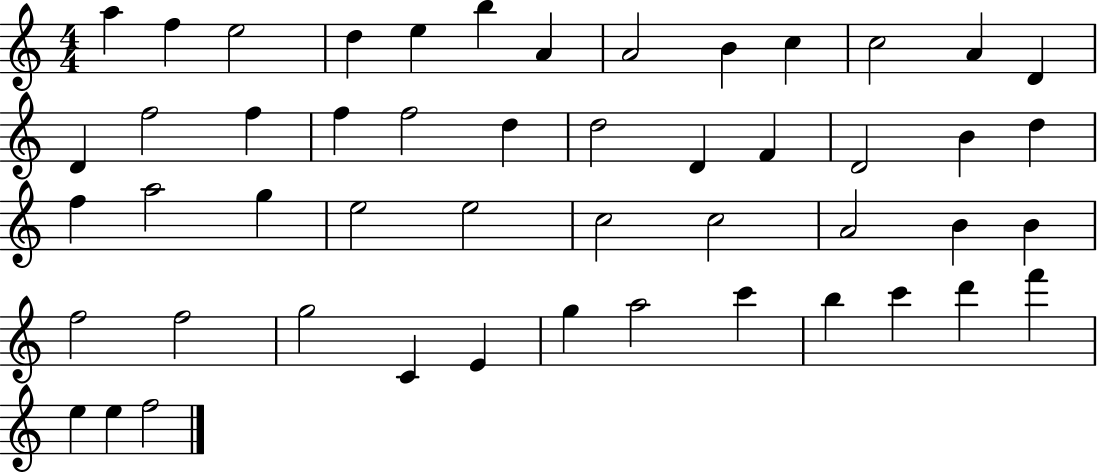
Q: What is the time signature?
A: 4/4